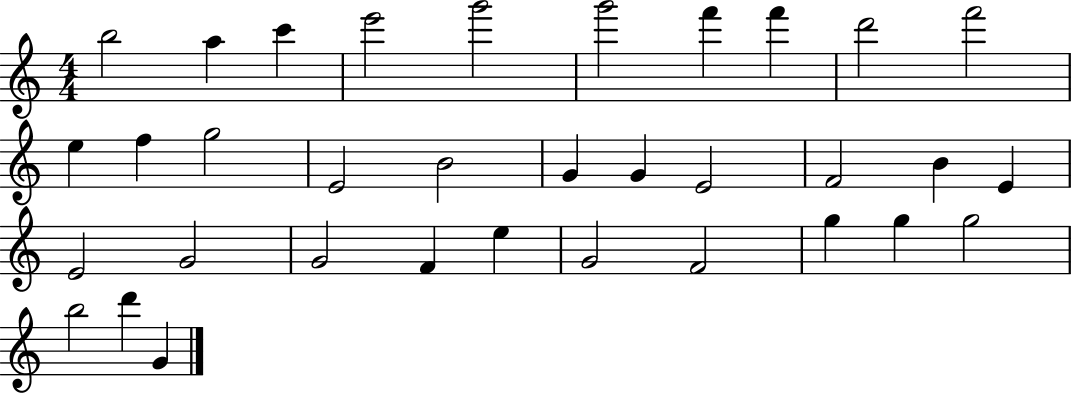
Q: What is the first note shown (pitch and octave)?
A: B5